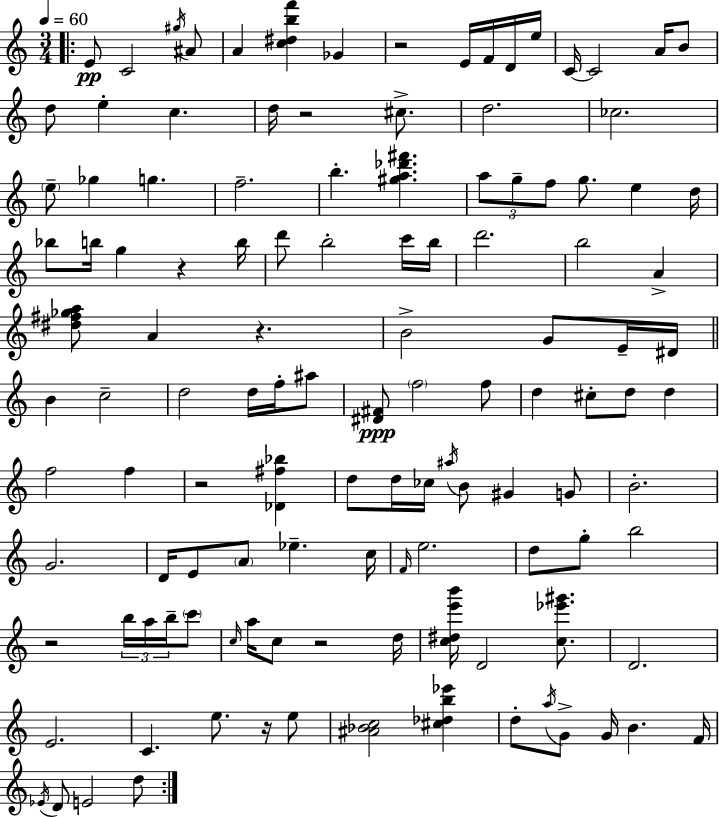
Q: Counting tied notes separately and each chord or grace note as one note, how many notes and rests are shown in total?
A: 122